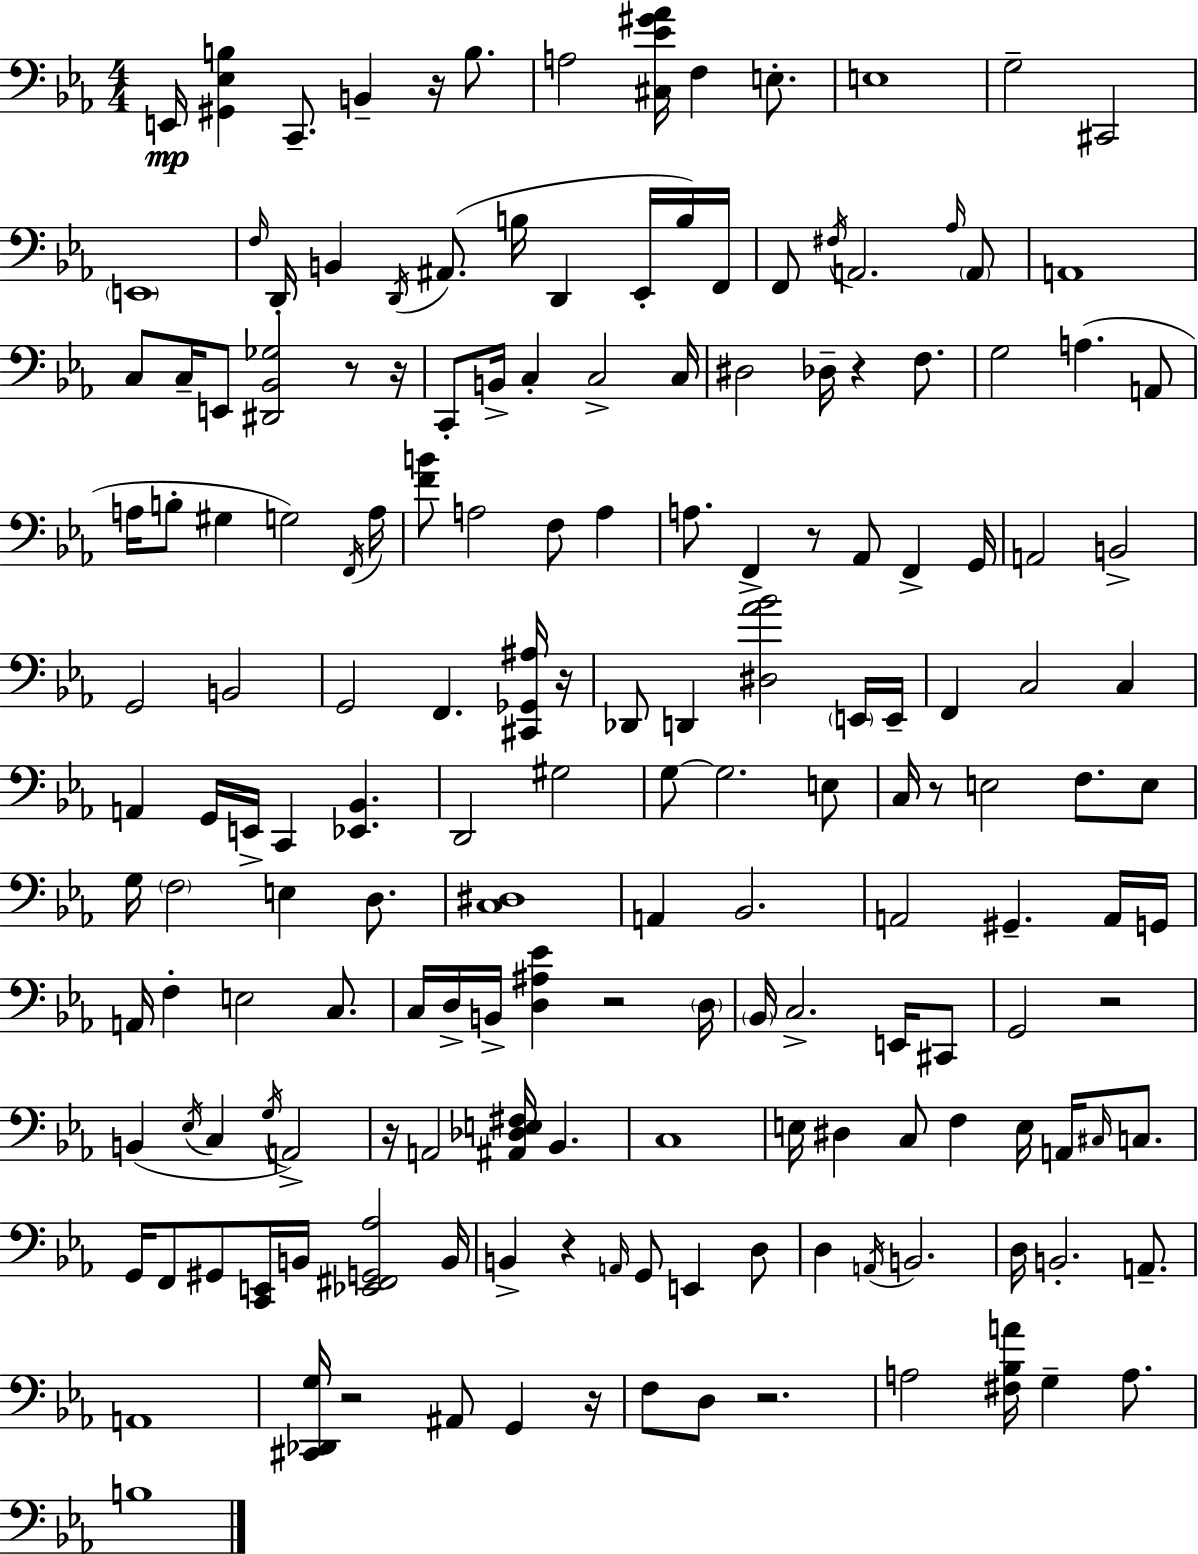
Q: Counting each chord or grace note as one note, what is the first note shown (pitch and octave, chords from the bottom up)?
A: E2